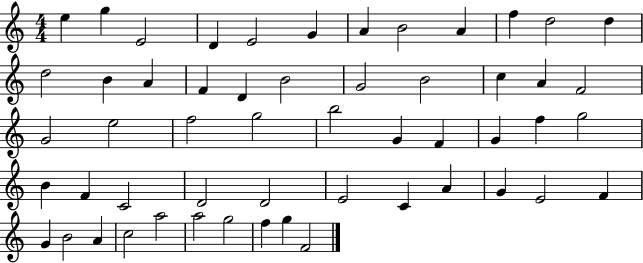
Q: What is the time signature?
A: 4/4